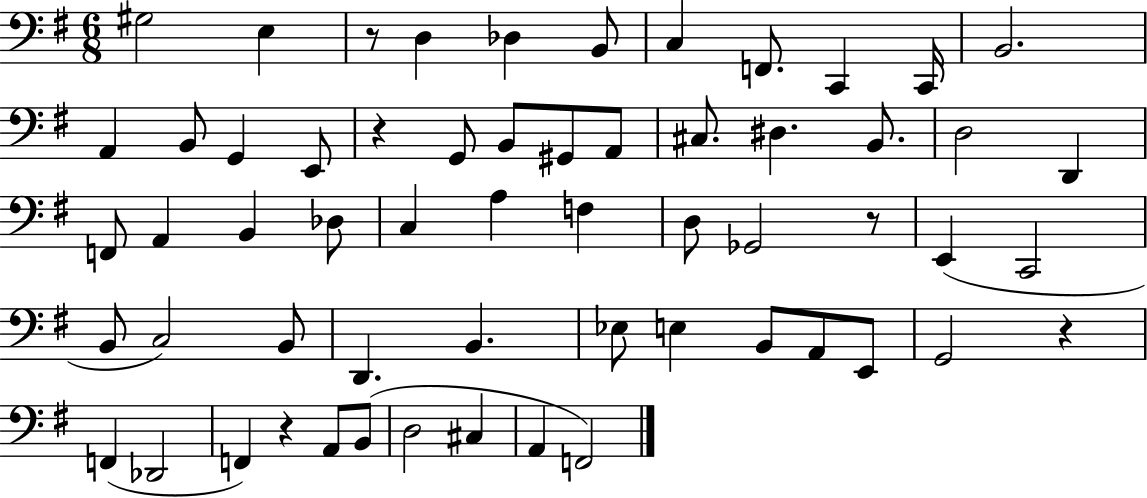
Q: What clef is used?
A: bass